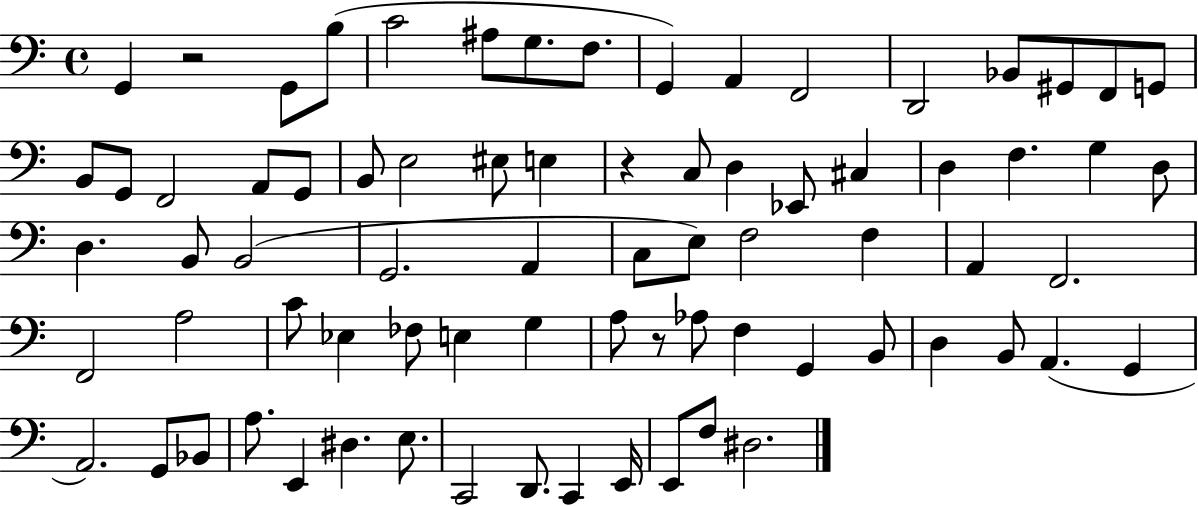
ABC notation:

X:1
T:
M:C
L:1/8
K:C clef=bass
G,,2 z4 G,, (B, | C4 ^A, G,3/2 F,3/2 | G,,2) A,,2 F,,4 | D,,4 _B,, ^G,, F,, =G,, |
B,, G,, F,,4 A,, G,, | B,, E,4 ^E, =E,2 | z2 C, D,2 _E,, ^C,2 | D,2 F,3 G,2 D, |
D,3 B,, (B,,4 | G,,6 A,,2 | C, E,) F,4 F,2 | A,,2 F,,6 |
F,,4 A,4 | C _E,2 _F, =E,2 G,2 | A, z _A, F,2 G,,2 B,, | D,2 B,, (A,,3 G,,2 |
A,,6) G,, _B,, | A,3/2 E,,2 ^D,3 E,3/2 | C,,4 D,,3/2 C,,2 E,,/2 | E,, F, ^D,6 |]